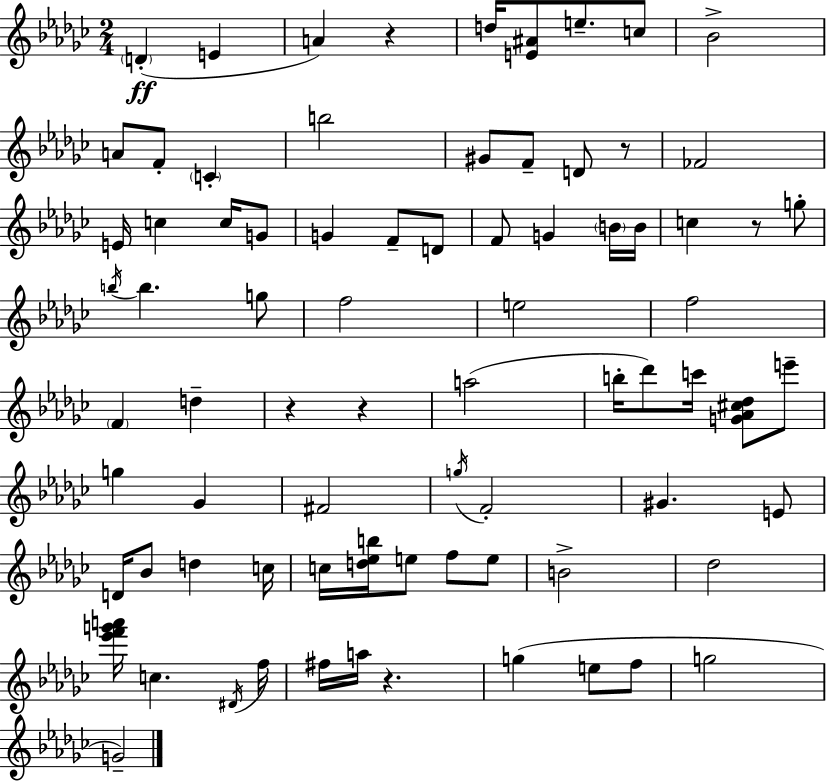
{
  \clef treble
  \numericTimeSignature
  \time 2/4
  \key ees \minor
  \parenthesize d'4-.(\ff e'4 | a'4) r4 | d''16 <e' ais'>8 e''8.-- c''8 | bes'2-> | \break a'8 f'8-. \parenthesize c'4-. | b''2 | gis'8 f'8-- d'8 r8 | fes'2 | \break e'16 c''4 c''16 g'8 | g'4 f'8-- d'8 | f'8 g'4 \parenthesize b'16 b'16 | c''4 r8 g''8-. | \break \acciaccatura { b''16 } b''4. g''8 | f''2 | e''2 | f''2 | \break \parenthesize f'4 d''4-- | r4 r4 | a''2( | b''16-. des'''8) c'''16 <g' aes' cis'' des''>8 e'''8-- | \break g''4 ges'4 | fis'2 | \acciaccatura { g''16 } f'2-. | gis'4. e'8 | \break d'16 bes'8 d''4 c''16 | c''16 <d'' ees'' b''>16 e''8 f''8 e''8 | b'2-> | des''2 | \break <ees''' f''' g''' a'''>16 c''4. \acciaccatura { dis'16 } f''16 | fis''16 a''16 r4. | g''4( e''8 f''8 | g''2 | \break g'2--) | \bar "|."
}